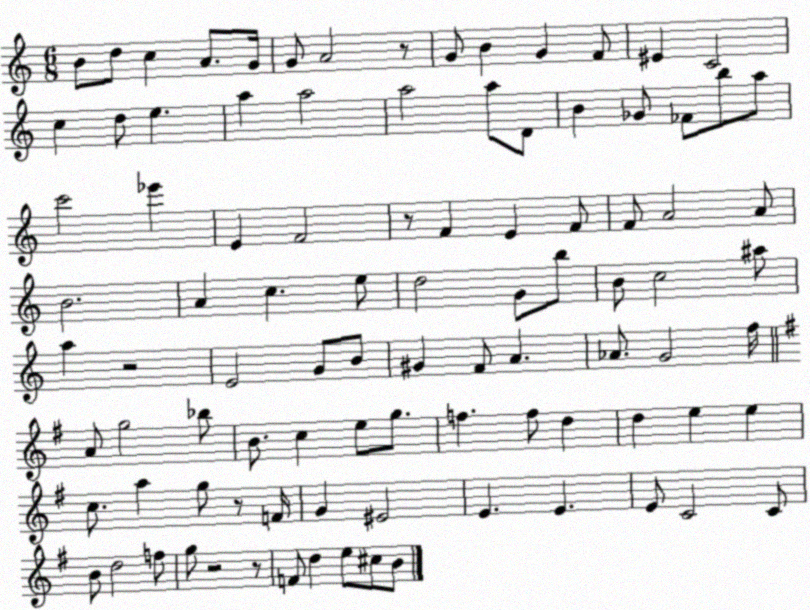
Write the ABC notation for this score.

X:1
T:
M:6/8
L:1/8
K:C
B d c2 A3/2 G/2 | G A4 z | G B2 G2 F | ^E2 C4 |
c2 d e3 | a2 a4 | a4 a D | B2 _G _F b a |
c'4 _e'2 | E2 F4 | z F2 E2 F | F A4 A |
B6 | A2 c3 e | d4 G b | B c4 ^a |
a2 z4 | E4 G B | ^G2 F A3 | _A3/2 G4 f/2 ||
K:G
A g4 _b | B3/2 c2 e g3/2 | =f3 =f d2 | d2 e2 e2 |
c3/2 a2 g z =F/2 | G2 ^E4 | E3 E3 | E C4 C |
B d4 =f | g z4 z | =F d2 e ^c B |]